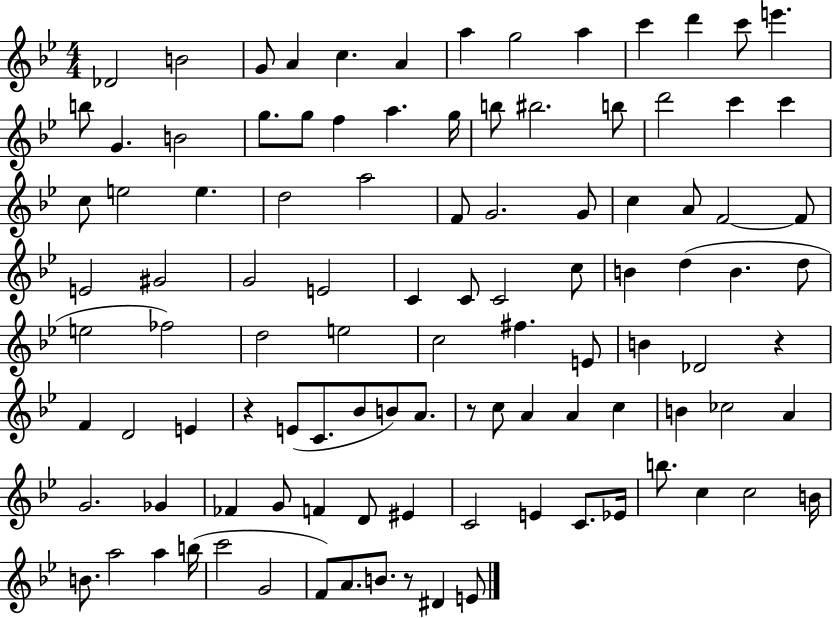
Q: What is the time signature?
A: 4/4